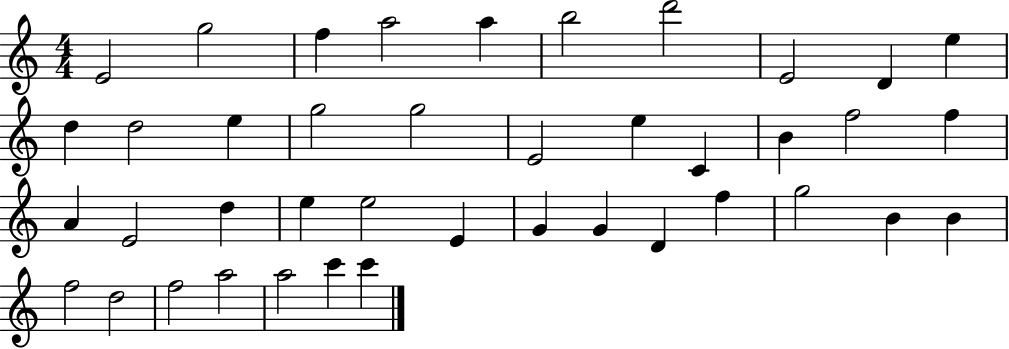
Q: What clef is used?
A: treble